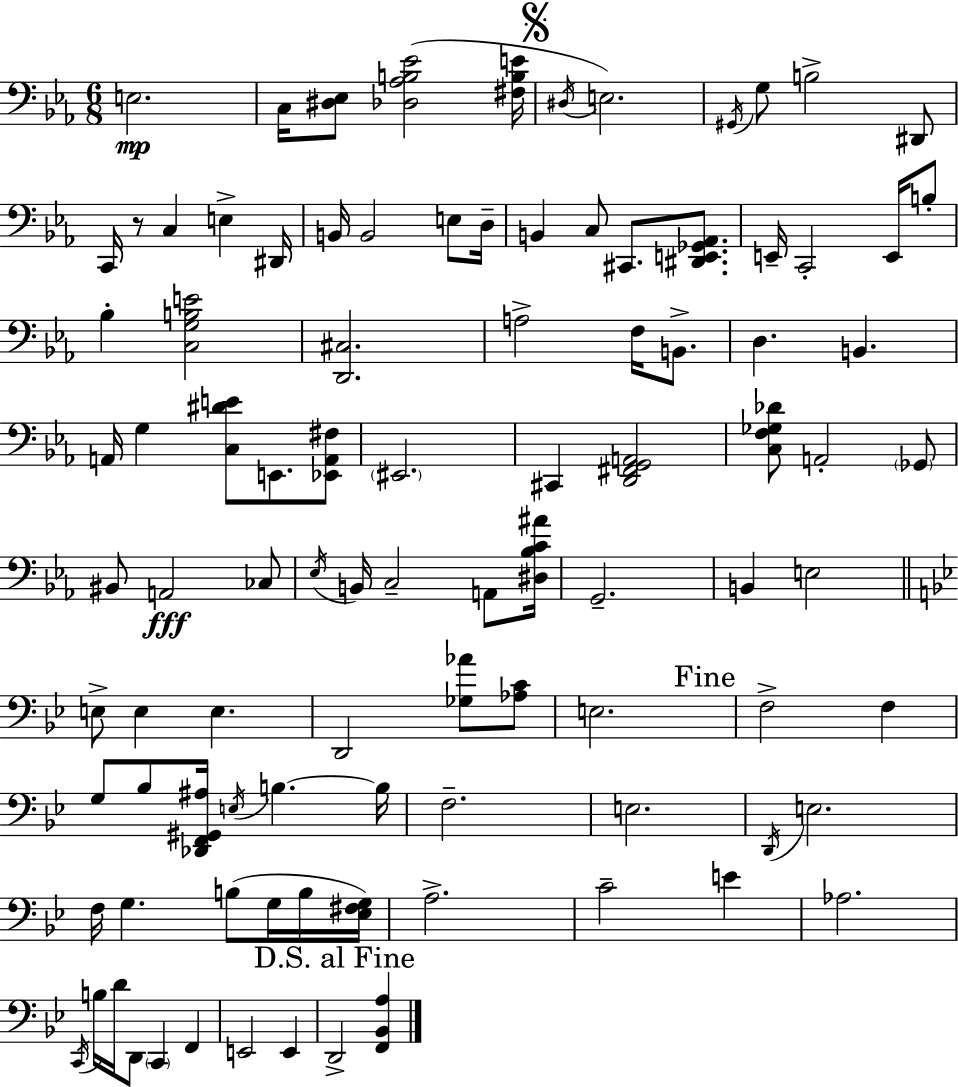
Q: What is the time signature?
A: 6/8